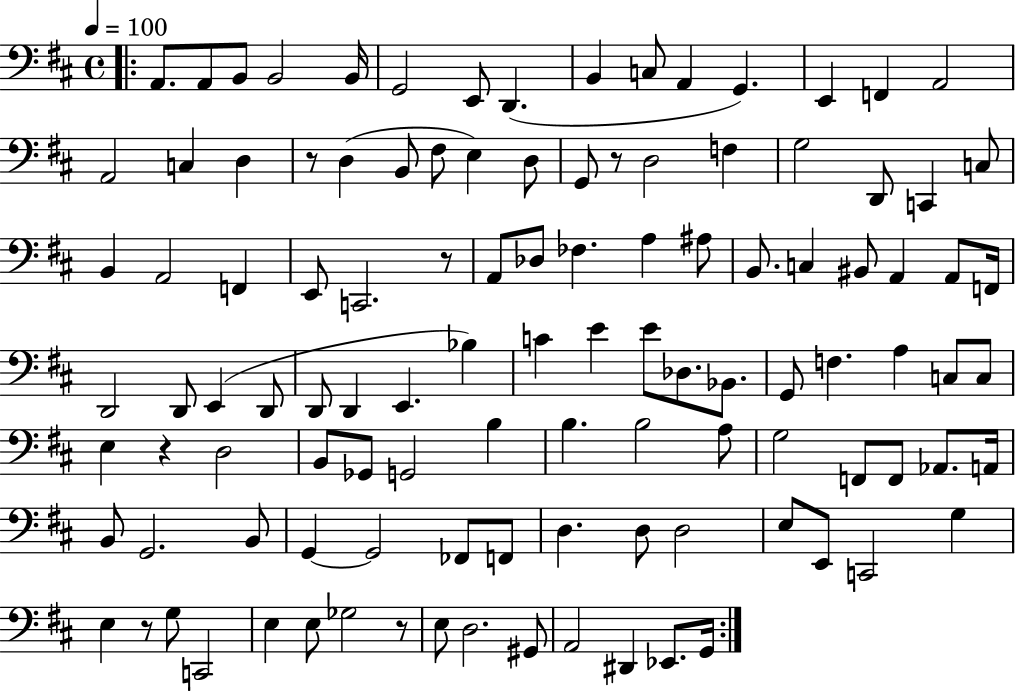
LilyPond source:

{
  \clef bass
  \time 4/4
  \defaultTimeSignature
  \key d \major
  \tempo 4 = 100
  \repeat volta 2 { \bar ".|:" a,8. a,8 b,8 b,2 b,16 | g,2 e,8 d,4.( | b,4 c8 a,4 g,4.) | e,4 f,4 a,2 | \break a,2 c4 d4 | r8 d4( b,8 fis8 e4) d8 | g,8 r8 d2 f4 | g2 d,8 c,4 c8 | \break b,4 a,2 f,4 | e,8 c,2. r8 | a,8 des8 fes4. a4 ais8 | b,8. c4 bis,8 a,4 a,8 f,16 | \break d,2 d,8 e,4( d,8 | d,8 d,4 e,4. bes4) | c'4 e'4 e'8 des8. bes,8. | g,8 f4. a4 c8 c8 | \break e4 r4 d2 | b,8 ges,8 g,2 b4 | b4. b2 a8 | g2 f,8 f,8 aes,8. a,16 | \break b,8 g,2. b,8 | g,4~ g,2 fes,8 f,8 | d4. d8 d2 | e8 e,8 c,2 g4 | \break e4 r8 g8 c,2 | e4 e8 ges2 r8 | e8 d2. gis,8 | a,2 dis,4 ees,8. g,16 | \break }
}